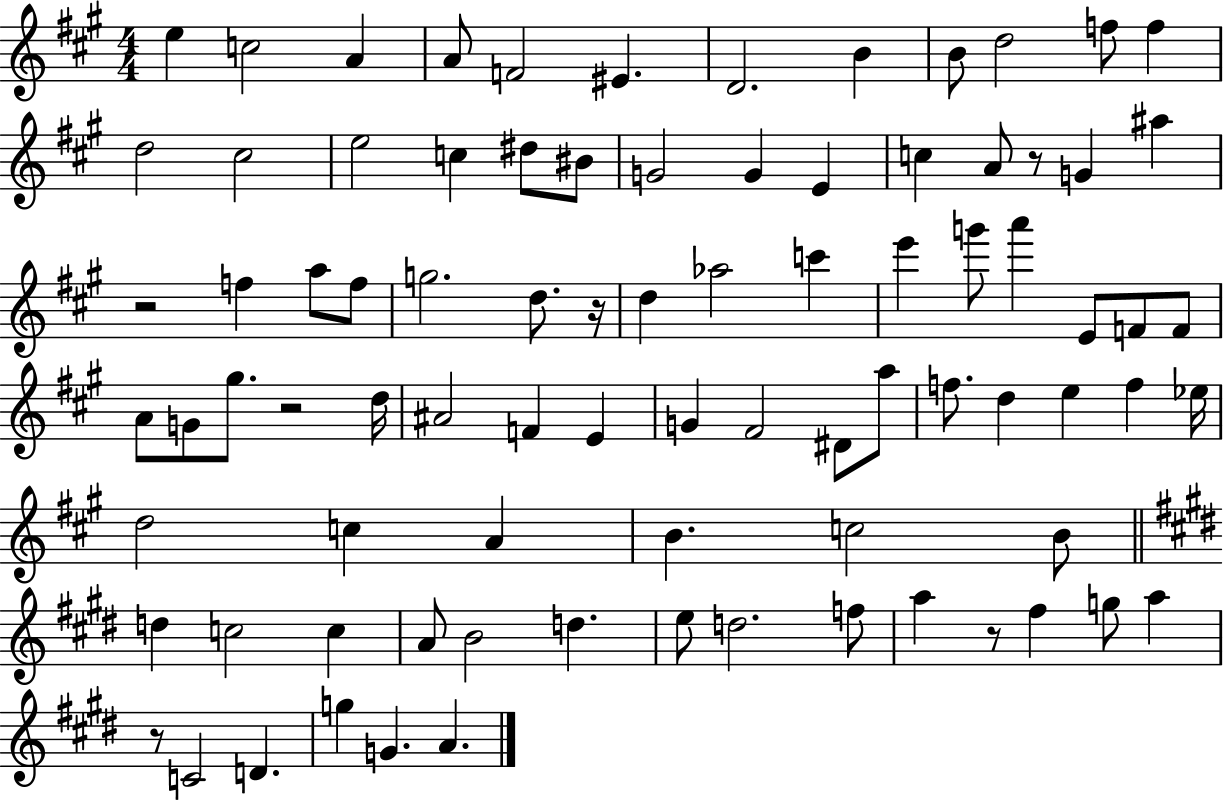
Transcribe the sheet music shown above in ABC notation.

X:1
T:
M:4/4
L:1/8
K:A
e2 =c4 A2 | A =F4 ^E3 | D6 B2 | B d4 =f =f2 |
d4 c4 | e4 =c2 ^d ^B | =G4 =G2 E2 | =c2 A z =G2 ^a2 |
z4 =f2 a =f | =g6 d3/2 z/2 | d2 _a4 =c'2 | e'2 =g' a'2 E =F =F |
A =G ^g3/2 z4 d/2 | ^A4 =F2 E2 | =G2 F4 ^D a | =f3/2 d2 e2 =f2 _e/2 |
d4 =c2 A2 | B3 =c4 B ||
K:E
=d2 =c4 =c2 | A B4 =d3 | e =d6 =f | a2 z f2 =g a2 |
z =C4 =D3 | =g2 =G3 A3 |]